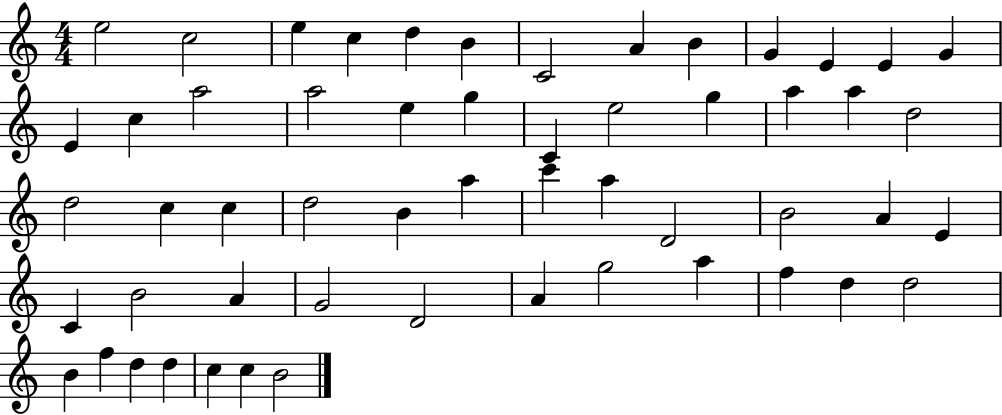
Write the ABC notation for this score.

X:1
T:
M:4/4
L:1/8
K:C
e4 c4 | e2 c2 d2 B2 | C4 A2 B2 | G2 E2 E2 G2 |
E2 c2 a4 | a4 e2 g2 | C2 e4 g2 | a2 a2 d4 |
d4 c2 c2 | d4 B2 a2 | c'2 a2 D4 | B4 A2 E2 |
C2 B4 A2 | G4 D4 | A2 g4 a2 | f2 d2 d4 |
B2 f2 d2 d2 | c2 c2 B4 |]